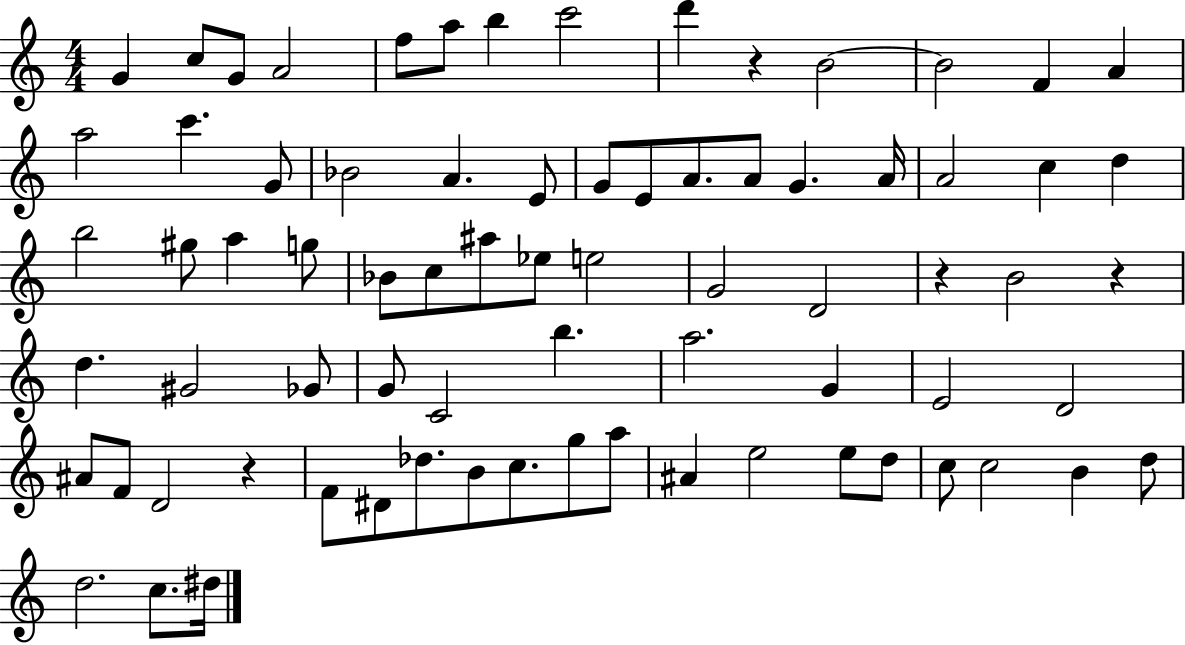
G4/q C5/e G4/e A4/h F5/e A5/e B5/q C6/h D6/q R/q B4/h B4/h F4/q A4/q A5/h C6/q. G4/e Bb4/h A4/q. E4/e G4/e E4/e A4/e. A4/e G4/q. A4/s A4/h C5/q D5/q B5/h G#5/e A5/q G5/e Bb4/e C5/e A#5/e Eb5/e E5/h G4/h D4/h R/q B4/h R/q D5/q. G#4/h Gb4/e G4/e C4/h B5/q. A5/h. G4/q E4/h D4/h A#4/e F4/e D4/h R/q F4/e D#4/e Db5/e. B4/e C5/e. G5/e A5/e A#4/q E5/h E5/e D5/e C5/e C5/h B4/q D5/e D5/h. C5/e. D#5/s